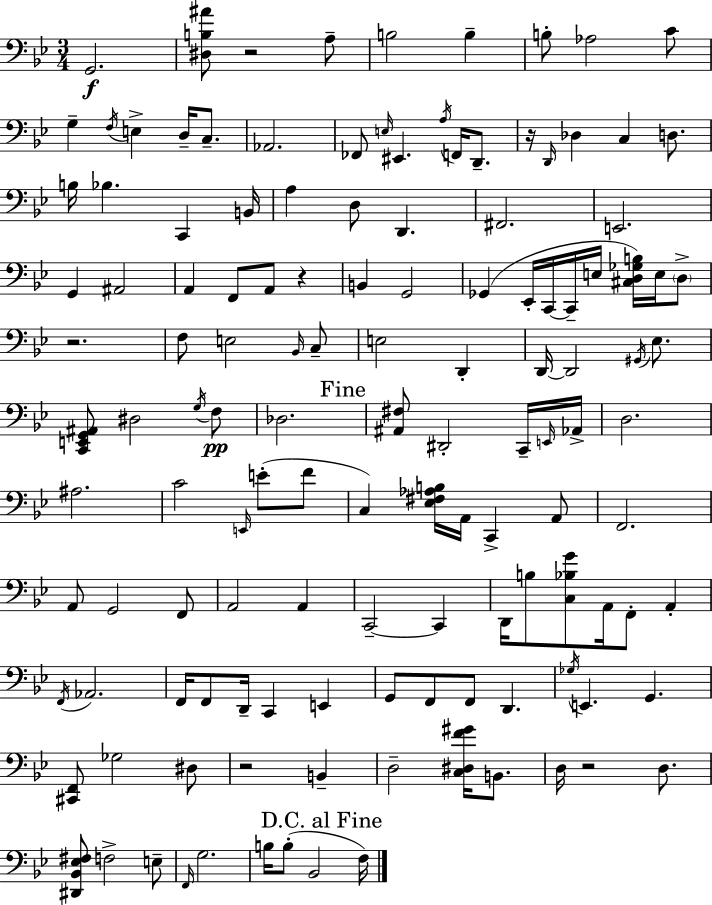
G2/h. [D#3,B3,A#4]/e R/h A3/e B3/h B3/q B3/e Ab3/h C4/e G3/q {F3/s} E3/q D3/s C3/e. Ab2/h. Fb2/e {E3/s} E#2/q. {A3/s} F2/s D2/e. R/s {D2/s} Db3/q C3/q D3/e. B3/s Bb3/q. C2/q B2/s A3/q D3/e D2/q. F#2/h. E2/h. G2/q A#2/h A2/q F2/e A2/e R/q B2/q G2/h Gb2/q Eb2/s C2/s C2/s E3/s [C#3,D3,Gb3,B3]/s E3/s D3/e R/h. F3/e E3/h {Bb2/s} C3/e E3/h D2/q D2/s D2/h {G#2/s} Eb3/e. [C2,E2,G2,A#2]/e D#3/h {G3/s} F3/e Db3/h. [A#2,F#3]/e D#2/h C2/s {E2/s} Ab2/s D3/h. A#3/h. C4/h {E2/s} E4/e F4/e C3/q [Eb3,F#3,Ab3,B3]/s A2/s C2/q A2/e F2/h. A2/e G2/h F2/e A2/h A2/q C2/h C2/q D2/s B3/e [C3,Bb3,G4]/e A2/s F2/e A2/q {F2/s} Ab2/h. F2/s F2/e D2/s C2/q E2/q G2/e F2/e F2/e D2/q. {Gb3/s} E2/q. G2/q. [C#2,F2]/e Gb3/h D#3/e R/h B2/q D3/h [C3,D#3,F4,G#4]/s B2/e. D3/s R/h D3/e. [D#2,Bb2,Eb3,F#3]/e F3/h E3/e {F2/s} G3/h. B3/s B3/e Bb2/h F3/s